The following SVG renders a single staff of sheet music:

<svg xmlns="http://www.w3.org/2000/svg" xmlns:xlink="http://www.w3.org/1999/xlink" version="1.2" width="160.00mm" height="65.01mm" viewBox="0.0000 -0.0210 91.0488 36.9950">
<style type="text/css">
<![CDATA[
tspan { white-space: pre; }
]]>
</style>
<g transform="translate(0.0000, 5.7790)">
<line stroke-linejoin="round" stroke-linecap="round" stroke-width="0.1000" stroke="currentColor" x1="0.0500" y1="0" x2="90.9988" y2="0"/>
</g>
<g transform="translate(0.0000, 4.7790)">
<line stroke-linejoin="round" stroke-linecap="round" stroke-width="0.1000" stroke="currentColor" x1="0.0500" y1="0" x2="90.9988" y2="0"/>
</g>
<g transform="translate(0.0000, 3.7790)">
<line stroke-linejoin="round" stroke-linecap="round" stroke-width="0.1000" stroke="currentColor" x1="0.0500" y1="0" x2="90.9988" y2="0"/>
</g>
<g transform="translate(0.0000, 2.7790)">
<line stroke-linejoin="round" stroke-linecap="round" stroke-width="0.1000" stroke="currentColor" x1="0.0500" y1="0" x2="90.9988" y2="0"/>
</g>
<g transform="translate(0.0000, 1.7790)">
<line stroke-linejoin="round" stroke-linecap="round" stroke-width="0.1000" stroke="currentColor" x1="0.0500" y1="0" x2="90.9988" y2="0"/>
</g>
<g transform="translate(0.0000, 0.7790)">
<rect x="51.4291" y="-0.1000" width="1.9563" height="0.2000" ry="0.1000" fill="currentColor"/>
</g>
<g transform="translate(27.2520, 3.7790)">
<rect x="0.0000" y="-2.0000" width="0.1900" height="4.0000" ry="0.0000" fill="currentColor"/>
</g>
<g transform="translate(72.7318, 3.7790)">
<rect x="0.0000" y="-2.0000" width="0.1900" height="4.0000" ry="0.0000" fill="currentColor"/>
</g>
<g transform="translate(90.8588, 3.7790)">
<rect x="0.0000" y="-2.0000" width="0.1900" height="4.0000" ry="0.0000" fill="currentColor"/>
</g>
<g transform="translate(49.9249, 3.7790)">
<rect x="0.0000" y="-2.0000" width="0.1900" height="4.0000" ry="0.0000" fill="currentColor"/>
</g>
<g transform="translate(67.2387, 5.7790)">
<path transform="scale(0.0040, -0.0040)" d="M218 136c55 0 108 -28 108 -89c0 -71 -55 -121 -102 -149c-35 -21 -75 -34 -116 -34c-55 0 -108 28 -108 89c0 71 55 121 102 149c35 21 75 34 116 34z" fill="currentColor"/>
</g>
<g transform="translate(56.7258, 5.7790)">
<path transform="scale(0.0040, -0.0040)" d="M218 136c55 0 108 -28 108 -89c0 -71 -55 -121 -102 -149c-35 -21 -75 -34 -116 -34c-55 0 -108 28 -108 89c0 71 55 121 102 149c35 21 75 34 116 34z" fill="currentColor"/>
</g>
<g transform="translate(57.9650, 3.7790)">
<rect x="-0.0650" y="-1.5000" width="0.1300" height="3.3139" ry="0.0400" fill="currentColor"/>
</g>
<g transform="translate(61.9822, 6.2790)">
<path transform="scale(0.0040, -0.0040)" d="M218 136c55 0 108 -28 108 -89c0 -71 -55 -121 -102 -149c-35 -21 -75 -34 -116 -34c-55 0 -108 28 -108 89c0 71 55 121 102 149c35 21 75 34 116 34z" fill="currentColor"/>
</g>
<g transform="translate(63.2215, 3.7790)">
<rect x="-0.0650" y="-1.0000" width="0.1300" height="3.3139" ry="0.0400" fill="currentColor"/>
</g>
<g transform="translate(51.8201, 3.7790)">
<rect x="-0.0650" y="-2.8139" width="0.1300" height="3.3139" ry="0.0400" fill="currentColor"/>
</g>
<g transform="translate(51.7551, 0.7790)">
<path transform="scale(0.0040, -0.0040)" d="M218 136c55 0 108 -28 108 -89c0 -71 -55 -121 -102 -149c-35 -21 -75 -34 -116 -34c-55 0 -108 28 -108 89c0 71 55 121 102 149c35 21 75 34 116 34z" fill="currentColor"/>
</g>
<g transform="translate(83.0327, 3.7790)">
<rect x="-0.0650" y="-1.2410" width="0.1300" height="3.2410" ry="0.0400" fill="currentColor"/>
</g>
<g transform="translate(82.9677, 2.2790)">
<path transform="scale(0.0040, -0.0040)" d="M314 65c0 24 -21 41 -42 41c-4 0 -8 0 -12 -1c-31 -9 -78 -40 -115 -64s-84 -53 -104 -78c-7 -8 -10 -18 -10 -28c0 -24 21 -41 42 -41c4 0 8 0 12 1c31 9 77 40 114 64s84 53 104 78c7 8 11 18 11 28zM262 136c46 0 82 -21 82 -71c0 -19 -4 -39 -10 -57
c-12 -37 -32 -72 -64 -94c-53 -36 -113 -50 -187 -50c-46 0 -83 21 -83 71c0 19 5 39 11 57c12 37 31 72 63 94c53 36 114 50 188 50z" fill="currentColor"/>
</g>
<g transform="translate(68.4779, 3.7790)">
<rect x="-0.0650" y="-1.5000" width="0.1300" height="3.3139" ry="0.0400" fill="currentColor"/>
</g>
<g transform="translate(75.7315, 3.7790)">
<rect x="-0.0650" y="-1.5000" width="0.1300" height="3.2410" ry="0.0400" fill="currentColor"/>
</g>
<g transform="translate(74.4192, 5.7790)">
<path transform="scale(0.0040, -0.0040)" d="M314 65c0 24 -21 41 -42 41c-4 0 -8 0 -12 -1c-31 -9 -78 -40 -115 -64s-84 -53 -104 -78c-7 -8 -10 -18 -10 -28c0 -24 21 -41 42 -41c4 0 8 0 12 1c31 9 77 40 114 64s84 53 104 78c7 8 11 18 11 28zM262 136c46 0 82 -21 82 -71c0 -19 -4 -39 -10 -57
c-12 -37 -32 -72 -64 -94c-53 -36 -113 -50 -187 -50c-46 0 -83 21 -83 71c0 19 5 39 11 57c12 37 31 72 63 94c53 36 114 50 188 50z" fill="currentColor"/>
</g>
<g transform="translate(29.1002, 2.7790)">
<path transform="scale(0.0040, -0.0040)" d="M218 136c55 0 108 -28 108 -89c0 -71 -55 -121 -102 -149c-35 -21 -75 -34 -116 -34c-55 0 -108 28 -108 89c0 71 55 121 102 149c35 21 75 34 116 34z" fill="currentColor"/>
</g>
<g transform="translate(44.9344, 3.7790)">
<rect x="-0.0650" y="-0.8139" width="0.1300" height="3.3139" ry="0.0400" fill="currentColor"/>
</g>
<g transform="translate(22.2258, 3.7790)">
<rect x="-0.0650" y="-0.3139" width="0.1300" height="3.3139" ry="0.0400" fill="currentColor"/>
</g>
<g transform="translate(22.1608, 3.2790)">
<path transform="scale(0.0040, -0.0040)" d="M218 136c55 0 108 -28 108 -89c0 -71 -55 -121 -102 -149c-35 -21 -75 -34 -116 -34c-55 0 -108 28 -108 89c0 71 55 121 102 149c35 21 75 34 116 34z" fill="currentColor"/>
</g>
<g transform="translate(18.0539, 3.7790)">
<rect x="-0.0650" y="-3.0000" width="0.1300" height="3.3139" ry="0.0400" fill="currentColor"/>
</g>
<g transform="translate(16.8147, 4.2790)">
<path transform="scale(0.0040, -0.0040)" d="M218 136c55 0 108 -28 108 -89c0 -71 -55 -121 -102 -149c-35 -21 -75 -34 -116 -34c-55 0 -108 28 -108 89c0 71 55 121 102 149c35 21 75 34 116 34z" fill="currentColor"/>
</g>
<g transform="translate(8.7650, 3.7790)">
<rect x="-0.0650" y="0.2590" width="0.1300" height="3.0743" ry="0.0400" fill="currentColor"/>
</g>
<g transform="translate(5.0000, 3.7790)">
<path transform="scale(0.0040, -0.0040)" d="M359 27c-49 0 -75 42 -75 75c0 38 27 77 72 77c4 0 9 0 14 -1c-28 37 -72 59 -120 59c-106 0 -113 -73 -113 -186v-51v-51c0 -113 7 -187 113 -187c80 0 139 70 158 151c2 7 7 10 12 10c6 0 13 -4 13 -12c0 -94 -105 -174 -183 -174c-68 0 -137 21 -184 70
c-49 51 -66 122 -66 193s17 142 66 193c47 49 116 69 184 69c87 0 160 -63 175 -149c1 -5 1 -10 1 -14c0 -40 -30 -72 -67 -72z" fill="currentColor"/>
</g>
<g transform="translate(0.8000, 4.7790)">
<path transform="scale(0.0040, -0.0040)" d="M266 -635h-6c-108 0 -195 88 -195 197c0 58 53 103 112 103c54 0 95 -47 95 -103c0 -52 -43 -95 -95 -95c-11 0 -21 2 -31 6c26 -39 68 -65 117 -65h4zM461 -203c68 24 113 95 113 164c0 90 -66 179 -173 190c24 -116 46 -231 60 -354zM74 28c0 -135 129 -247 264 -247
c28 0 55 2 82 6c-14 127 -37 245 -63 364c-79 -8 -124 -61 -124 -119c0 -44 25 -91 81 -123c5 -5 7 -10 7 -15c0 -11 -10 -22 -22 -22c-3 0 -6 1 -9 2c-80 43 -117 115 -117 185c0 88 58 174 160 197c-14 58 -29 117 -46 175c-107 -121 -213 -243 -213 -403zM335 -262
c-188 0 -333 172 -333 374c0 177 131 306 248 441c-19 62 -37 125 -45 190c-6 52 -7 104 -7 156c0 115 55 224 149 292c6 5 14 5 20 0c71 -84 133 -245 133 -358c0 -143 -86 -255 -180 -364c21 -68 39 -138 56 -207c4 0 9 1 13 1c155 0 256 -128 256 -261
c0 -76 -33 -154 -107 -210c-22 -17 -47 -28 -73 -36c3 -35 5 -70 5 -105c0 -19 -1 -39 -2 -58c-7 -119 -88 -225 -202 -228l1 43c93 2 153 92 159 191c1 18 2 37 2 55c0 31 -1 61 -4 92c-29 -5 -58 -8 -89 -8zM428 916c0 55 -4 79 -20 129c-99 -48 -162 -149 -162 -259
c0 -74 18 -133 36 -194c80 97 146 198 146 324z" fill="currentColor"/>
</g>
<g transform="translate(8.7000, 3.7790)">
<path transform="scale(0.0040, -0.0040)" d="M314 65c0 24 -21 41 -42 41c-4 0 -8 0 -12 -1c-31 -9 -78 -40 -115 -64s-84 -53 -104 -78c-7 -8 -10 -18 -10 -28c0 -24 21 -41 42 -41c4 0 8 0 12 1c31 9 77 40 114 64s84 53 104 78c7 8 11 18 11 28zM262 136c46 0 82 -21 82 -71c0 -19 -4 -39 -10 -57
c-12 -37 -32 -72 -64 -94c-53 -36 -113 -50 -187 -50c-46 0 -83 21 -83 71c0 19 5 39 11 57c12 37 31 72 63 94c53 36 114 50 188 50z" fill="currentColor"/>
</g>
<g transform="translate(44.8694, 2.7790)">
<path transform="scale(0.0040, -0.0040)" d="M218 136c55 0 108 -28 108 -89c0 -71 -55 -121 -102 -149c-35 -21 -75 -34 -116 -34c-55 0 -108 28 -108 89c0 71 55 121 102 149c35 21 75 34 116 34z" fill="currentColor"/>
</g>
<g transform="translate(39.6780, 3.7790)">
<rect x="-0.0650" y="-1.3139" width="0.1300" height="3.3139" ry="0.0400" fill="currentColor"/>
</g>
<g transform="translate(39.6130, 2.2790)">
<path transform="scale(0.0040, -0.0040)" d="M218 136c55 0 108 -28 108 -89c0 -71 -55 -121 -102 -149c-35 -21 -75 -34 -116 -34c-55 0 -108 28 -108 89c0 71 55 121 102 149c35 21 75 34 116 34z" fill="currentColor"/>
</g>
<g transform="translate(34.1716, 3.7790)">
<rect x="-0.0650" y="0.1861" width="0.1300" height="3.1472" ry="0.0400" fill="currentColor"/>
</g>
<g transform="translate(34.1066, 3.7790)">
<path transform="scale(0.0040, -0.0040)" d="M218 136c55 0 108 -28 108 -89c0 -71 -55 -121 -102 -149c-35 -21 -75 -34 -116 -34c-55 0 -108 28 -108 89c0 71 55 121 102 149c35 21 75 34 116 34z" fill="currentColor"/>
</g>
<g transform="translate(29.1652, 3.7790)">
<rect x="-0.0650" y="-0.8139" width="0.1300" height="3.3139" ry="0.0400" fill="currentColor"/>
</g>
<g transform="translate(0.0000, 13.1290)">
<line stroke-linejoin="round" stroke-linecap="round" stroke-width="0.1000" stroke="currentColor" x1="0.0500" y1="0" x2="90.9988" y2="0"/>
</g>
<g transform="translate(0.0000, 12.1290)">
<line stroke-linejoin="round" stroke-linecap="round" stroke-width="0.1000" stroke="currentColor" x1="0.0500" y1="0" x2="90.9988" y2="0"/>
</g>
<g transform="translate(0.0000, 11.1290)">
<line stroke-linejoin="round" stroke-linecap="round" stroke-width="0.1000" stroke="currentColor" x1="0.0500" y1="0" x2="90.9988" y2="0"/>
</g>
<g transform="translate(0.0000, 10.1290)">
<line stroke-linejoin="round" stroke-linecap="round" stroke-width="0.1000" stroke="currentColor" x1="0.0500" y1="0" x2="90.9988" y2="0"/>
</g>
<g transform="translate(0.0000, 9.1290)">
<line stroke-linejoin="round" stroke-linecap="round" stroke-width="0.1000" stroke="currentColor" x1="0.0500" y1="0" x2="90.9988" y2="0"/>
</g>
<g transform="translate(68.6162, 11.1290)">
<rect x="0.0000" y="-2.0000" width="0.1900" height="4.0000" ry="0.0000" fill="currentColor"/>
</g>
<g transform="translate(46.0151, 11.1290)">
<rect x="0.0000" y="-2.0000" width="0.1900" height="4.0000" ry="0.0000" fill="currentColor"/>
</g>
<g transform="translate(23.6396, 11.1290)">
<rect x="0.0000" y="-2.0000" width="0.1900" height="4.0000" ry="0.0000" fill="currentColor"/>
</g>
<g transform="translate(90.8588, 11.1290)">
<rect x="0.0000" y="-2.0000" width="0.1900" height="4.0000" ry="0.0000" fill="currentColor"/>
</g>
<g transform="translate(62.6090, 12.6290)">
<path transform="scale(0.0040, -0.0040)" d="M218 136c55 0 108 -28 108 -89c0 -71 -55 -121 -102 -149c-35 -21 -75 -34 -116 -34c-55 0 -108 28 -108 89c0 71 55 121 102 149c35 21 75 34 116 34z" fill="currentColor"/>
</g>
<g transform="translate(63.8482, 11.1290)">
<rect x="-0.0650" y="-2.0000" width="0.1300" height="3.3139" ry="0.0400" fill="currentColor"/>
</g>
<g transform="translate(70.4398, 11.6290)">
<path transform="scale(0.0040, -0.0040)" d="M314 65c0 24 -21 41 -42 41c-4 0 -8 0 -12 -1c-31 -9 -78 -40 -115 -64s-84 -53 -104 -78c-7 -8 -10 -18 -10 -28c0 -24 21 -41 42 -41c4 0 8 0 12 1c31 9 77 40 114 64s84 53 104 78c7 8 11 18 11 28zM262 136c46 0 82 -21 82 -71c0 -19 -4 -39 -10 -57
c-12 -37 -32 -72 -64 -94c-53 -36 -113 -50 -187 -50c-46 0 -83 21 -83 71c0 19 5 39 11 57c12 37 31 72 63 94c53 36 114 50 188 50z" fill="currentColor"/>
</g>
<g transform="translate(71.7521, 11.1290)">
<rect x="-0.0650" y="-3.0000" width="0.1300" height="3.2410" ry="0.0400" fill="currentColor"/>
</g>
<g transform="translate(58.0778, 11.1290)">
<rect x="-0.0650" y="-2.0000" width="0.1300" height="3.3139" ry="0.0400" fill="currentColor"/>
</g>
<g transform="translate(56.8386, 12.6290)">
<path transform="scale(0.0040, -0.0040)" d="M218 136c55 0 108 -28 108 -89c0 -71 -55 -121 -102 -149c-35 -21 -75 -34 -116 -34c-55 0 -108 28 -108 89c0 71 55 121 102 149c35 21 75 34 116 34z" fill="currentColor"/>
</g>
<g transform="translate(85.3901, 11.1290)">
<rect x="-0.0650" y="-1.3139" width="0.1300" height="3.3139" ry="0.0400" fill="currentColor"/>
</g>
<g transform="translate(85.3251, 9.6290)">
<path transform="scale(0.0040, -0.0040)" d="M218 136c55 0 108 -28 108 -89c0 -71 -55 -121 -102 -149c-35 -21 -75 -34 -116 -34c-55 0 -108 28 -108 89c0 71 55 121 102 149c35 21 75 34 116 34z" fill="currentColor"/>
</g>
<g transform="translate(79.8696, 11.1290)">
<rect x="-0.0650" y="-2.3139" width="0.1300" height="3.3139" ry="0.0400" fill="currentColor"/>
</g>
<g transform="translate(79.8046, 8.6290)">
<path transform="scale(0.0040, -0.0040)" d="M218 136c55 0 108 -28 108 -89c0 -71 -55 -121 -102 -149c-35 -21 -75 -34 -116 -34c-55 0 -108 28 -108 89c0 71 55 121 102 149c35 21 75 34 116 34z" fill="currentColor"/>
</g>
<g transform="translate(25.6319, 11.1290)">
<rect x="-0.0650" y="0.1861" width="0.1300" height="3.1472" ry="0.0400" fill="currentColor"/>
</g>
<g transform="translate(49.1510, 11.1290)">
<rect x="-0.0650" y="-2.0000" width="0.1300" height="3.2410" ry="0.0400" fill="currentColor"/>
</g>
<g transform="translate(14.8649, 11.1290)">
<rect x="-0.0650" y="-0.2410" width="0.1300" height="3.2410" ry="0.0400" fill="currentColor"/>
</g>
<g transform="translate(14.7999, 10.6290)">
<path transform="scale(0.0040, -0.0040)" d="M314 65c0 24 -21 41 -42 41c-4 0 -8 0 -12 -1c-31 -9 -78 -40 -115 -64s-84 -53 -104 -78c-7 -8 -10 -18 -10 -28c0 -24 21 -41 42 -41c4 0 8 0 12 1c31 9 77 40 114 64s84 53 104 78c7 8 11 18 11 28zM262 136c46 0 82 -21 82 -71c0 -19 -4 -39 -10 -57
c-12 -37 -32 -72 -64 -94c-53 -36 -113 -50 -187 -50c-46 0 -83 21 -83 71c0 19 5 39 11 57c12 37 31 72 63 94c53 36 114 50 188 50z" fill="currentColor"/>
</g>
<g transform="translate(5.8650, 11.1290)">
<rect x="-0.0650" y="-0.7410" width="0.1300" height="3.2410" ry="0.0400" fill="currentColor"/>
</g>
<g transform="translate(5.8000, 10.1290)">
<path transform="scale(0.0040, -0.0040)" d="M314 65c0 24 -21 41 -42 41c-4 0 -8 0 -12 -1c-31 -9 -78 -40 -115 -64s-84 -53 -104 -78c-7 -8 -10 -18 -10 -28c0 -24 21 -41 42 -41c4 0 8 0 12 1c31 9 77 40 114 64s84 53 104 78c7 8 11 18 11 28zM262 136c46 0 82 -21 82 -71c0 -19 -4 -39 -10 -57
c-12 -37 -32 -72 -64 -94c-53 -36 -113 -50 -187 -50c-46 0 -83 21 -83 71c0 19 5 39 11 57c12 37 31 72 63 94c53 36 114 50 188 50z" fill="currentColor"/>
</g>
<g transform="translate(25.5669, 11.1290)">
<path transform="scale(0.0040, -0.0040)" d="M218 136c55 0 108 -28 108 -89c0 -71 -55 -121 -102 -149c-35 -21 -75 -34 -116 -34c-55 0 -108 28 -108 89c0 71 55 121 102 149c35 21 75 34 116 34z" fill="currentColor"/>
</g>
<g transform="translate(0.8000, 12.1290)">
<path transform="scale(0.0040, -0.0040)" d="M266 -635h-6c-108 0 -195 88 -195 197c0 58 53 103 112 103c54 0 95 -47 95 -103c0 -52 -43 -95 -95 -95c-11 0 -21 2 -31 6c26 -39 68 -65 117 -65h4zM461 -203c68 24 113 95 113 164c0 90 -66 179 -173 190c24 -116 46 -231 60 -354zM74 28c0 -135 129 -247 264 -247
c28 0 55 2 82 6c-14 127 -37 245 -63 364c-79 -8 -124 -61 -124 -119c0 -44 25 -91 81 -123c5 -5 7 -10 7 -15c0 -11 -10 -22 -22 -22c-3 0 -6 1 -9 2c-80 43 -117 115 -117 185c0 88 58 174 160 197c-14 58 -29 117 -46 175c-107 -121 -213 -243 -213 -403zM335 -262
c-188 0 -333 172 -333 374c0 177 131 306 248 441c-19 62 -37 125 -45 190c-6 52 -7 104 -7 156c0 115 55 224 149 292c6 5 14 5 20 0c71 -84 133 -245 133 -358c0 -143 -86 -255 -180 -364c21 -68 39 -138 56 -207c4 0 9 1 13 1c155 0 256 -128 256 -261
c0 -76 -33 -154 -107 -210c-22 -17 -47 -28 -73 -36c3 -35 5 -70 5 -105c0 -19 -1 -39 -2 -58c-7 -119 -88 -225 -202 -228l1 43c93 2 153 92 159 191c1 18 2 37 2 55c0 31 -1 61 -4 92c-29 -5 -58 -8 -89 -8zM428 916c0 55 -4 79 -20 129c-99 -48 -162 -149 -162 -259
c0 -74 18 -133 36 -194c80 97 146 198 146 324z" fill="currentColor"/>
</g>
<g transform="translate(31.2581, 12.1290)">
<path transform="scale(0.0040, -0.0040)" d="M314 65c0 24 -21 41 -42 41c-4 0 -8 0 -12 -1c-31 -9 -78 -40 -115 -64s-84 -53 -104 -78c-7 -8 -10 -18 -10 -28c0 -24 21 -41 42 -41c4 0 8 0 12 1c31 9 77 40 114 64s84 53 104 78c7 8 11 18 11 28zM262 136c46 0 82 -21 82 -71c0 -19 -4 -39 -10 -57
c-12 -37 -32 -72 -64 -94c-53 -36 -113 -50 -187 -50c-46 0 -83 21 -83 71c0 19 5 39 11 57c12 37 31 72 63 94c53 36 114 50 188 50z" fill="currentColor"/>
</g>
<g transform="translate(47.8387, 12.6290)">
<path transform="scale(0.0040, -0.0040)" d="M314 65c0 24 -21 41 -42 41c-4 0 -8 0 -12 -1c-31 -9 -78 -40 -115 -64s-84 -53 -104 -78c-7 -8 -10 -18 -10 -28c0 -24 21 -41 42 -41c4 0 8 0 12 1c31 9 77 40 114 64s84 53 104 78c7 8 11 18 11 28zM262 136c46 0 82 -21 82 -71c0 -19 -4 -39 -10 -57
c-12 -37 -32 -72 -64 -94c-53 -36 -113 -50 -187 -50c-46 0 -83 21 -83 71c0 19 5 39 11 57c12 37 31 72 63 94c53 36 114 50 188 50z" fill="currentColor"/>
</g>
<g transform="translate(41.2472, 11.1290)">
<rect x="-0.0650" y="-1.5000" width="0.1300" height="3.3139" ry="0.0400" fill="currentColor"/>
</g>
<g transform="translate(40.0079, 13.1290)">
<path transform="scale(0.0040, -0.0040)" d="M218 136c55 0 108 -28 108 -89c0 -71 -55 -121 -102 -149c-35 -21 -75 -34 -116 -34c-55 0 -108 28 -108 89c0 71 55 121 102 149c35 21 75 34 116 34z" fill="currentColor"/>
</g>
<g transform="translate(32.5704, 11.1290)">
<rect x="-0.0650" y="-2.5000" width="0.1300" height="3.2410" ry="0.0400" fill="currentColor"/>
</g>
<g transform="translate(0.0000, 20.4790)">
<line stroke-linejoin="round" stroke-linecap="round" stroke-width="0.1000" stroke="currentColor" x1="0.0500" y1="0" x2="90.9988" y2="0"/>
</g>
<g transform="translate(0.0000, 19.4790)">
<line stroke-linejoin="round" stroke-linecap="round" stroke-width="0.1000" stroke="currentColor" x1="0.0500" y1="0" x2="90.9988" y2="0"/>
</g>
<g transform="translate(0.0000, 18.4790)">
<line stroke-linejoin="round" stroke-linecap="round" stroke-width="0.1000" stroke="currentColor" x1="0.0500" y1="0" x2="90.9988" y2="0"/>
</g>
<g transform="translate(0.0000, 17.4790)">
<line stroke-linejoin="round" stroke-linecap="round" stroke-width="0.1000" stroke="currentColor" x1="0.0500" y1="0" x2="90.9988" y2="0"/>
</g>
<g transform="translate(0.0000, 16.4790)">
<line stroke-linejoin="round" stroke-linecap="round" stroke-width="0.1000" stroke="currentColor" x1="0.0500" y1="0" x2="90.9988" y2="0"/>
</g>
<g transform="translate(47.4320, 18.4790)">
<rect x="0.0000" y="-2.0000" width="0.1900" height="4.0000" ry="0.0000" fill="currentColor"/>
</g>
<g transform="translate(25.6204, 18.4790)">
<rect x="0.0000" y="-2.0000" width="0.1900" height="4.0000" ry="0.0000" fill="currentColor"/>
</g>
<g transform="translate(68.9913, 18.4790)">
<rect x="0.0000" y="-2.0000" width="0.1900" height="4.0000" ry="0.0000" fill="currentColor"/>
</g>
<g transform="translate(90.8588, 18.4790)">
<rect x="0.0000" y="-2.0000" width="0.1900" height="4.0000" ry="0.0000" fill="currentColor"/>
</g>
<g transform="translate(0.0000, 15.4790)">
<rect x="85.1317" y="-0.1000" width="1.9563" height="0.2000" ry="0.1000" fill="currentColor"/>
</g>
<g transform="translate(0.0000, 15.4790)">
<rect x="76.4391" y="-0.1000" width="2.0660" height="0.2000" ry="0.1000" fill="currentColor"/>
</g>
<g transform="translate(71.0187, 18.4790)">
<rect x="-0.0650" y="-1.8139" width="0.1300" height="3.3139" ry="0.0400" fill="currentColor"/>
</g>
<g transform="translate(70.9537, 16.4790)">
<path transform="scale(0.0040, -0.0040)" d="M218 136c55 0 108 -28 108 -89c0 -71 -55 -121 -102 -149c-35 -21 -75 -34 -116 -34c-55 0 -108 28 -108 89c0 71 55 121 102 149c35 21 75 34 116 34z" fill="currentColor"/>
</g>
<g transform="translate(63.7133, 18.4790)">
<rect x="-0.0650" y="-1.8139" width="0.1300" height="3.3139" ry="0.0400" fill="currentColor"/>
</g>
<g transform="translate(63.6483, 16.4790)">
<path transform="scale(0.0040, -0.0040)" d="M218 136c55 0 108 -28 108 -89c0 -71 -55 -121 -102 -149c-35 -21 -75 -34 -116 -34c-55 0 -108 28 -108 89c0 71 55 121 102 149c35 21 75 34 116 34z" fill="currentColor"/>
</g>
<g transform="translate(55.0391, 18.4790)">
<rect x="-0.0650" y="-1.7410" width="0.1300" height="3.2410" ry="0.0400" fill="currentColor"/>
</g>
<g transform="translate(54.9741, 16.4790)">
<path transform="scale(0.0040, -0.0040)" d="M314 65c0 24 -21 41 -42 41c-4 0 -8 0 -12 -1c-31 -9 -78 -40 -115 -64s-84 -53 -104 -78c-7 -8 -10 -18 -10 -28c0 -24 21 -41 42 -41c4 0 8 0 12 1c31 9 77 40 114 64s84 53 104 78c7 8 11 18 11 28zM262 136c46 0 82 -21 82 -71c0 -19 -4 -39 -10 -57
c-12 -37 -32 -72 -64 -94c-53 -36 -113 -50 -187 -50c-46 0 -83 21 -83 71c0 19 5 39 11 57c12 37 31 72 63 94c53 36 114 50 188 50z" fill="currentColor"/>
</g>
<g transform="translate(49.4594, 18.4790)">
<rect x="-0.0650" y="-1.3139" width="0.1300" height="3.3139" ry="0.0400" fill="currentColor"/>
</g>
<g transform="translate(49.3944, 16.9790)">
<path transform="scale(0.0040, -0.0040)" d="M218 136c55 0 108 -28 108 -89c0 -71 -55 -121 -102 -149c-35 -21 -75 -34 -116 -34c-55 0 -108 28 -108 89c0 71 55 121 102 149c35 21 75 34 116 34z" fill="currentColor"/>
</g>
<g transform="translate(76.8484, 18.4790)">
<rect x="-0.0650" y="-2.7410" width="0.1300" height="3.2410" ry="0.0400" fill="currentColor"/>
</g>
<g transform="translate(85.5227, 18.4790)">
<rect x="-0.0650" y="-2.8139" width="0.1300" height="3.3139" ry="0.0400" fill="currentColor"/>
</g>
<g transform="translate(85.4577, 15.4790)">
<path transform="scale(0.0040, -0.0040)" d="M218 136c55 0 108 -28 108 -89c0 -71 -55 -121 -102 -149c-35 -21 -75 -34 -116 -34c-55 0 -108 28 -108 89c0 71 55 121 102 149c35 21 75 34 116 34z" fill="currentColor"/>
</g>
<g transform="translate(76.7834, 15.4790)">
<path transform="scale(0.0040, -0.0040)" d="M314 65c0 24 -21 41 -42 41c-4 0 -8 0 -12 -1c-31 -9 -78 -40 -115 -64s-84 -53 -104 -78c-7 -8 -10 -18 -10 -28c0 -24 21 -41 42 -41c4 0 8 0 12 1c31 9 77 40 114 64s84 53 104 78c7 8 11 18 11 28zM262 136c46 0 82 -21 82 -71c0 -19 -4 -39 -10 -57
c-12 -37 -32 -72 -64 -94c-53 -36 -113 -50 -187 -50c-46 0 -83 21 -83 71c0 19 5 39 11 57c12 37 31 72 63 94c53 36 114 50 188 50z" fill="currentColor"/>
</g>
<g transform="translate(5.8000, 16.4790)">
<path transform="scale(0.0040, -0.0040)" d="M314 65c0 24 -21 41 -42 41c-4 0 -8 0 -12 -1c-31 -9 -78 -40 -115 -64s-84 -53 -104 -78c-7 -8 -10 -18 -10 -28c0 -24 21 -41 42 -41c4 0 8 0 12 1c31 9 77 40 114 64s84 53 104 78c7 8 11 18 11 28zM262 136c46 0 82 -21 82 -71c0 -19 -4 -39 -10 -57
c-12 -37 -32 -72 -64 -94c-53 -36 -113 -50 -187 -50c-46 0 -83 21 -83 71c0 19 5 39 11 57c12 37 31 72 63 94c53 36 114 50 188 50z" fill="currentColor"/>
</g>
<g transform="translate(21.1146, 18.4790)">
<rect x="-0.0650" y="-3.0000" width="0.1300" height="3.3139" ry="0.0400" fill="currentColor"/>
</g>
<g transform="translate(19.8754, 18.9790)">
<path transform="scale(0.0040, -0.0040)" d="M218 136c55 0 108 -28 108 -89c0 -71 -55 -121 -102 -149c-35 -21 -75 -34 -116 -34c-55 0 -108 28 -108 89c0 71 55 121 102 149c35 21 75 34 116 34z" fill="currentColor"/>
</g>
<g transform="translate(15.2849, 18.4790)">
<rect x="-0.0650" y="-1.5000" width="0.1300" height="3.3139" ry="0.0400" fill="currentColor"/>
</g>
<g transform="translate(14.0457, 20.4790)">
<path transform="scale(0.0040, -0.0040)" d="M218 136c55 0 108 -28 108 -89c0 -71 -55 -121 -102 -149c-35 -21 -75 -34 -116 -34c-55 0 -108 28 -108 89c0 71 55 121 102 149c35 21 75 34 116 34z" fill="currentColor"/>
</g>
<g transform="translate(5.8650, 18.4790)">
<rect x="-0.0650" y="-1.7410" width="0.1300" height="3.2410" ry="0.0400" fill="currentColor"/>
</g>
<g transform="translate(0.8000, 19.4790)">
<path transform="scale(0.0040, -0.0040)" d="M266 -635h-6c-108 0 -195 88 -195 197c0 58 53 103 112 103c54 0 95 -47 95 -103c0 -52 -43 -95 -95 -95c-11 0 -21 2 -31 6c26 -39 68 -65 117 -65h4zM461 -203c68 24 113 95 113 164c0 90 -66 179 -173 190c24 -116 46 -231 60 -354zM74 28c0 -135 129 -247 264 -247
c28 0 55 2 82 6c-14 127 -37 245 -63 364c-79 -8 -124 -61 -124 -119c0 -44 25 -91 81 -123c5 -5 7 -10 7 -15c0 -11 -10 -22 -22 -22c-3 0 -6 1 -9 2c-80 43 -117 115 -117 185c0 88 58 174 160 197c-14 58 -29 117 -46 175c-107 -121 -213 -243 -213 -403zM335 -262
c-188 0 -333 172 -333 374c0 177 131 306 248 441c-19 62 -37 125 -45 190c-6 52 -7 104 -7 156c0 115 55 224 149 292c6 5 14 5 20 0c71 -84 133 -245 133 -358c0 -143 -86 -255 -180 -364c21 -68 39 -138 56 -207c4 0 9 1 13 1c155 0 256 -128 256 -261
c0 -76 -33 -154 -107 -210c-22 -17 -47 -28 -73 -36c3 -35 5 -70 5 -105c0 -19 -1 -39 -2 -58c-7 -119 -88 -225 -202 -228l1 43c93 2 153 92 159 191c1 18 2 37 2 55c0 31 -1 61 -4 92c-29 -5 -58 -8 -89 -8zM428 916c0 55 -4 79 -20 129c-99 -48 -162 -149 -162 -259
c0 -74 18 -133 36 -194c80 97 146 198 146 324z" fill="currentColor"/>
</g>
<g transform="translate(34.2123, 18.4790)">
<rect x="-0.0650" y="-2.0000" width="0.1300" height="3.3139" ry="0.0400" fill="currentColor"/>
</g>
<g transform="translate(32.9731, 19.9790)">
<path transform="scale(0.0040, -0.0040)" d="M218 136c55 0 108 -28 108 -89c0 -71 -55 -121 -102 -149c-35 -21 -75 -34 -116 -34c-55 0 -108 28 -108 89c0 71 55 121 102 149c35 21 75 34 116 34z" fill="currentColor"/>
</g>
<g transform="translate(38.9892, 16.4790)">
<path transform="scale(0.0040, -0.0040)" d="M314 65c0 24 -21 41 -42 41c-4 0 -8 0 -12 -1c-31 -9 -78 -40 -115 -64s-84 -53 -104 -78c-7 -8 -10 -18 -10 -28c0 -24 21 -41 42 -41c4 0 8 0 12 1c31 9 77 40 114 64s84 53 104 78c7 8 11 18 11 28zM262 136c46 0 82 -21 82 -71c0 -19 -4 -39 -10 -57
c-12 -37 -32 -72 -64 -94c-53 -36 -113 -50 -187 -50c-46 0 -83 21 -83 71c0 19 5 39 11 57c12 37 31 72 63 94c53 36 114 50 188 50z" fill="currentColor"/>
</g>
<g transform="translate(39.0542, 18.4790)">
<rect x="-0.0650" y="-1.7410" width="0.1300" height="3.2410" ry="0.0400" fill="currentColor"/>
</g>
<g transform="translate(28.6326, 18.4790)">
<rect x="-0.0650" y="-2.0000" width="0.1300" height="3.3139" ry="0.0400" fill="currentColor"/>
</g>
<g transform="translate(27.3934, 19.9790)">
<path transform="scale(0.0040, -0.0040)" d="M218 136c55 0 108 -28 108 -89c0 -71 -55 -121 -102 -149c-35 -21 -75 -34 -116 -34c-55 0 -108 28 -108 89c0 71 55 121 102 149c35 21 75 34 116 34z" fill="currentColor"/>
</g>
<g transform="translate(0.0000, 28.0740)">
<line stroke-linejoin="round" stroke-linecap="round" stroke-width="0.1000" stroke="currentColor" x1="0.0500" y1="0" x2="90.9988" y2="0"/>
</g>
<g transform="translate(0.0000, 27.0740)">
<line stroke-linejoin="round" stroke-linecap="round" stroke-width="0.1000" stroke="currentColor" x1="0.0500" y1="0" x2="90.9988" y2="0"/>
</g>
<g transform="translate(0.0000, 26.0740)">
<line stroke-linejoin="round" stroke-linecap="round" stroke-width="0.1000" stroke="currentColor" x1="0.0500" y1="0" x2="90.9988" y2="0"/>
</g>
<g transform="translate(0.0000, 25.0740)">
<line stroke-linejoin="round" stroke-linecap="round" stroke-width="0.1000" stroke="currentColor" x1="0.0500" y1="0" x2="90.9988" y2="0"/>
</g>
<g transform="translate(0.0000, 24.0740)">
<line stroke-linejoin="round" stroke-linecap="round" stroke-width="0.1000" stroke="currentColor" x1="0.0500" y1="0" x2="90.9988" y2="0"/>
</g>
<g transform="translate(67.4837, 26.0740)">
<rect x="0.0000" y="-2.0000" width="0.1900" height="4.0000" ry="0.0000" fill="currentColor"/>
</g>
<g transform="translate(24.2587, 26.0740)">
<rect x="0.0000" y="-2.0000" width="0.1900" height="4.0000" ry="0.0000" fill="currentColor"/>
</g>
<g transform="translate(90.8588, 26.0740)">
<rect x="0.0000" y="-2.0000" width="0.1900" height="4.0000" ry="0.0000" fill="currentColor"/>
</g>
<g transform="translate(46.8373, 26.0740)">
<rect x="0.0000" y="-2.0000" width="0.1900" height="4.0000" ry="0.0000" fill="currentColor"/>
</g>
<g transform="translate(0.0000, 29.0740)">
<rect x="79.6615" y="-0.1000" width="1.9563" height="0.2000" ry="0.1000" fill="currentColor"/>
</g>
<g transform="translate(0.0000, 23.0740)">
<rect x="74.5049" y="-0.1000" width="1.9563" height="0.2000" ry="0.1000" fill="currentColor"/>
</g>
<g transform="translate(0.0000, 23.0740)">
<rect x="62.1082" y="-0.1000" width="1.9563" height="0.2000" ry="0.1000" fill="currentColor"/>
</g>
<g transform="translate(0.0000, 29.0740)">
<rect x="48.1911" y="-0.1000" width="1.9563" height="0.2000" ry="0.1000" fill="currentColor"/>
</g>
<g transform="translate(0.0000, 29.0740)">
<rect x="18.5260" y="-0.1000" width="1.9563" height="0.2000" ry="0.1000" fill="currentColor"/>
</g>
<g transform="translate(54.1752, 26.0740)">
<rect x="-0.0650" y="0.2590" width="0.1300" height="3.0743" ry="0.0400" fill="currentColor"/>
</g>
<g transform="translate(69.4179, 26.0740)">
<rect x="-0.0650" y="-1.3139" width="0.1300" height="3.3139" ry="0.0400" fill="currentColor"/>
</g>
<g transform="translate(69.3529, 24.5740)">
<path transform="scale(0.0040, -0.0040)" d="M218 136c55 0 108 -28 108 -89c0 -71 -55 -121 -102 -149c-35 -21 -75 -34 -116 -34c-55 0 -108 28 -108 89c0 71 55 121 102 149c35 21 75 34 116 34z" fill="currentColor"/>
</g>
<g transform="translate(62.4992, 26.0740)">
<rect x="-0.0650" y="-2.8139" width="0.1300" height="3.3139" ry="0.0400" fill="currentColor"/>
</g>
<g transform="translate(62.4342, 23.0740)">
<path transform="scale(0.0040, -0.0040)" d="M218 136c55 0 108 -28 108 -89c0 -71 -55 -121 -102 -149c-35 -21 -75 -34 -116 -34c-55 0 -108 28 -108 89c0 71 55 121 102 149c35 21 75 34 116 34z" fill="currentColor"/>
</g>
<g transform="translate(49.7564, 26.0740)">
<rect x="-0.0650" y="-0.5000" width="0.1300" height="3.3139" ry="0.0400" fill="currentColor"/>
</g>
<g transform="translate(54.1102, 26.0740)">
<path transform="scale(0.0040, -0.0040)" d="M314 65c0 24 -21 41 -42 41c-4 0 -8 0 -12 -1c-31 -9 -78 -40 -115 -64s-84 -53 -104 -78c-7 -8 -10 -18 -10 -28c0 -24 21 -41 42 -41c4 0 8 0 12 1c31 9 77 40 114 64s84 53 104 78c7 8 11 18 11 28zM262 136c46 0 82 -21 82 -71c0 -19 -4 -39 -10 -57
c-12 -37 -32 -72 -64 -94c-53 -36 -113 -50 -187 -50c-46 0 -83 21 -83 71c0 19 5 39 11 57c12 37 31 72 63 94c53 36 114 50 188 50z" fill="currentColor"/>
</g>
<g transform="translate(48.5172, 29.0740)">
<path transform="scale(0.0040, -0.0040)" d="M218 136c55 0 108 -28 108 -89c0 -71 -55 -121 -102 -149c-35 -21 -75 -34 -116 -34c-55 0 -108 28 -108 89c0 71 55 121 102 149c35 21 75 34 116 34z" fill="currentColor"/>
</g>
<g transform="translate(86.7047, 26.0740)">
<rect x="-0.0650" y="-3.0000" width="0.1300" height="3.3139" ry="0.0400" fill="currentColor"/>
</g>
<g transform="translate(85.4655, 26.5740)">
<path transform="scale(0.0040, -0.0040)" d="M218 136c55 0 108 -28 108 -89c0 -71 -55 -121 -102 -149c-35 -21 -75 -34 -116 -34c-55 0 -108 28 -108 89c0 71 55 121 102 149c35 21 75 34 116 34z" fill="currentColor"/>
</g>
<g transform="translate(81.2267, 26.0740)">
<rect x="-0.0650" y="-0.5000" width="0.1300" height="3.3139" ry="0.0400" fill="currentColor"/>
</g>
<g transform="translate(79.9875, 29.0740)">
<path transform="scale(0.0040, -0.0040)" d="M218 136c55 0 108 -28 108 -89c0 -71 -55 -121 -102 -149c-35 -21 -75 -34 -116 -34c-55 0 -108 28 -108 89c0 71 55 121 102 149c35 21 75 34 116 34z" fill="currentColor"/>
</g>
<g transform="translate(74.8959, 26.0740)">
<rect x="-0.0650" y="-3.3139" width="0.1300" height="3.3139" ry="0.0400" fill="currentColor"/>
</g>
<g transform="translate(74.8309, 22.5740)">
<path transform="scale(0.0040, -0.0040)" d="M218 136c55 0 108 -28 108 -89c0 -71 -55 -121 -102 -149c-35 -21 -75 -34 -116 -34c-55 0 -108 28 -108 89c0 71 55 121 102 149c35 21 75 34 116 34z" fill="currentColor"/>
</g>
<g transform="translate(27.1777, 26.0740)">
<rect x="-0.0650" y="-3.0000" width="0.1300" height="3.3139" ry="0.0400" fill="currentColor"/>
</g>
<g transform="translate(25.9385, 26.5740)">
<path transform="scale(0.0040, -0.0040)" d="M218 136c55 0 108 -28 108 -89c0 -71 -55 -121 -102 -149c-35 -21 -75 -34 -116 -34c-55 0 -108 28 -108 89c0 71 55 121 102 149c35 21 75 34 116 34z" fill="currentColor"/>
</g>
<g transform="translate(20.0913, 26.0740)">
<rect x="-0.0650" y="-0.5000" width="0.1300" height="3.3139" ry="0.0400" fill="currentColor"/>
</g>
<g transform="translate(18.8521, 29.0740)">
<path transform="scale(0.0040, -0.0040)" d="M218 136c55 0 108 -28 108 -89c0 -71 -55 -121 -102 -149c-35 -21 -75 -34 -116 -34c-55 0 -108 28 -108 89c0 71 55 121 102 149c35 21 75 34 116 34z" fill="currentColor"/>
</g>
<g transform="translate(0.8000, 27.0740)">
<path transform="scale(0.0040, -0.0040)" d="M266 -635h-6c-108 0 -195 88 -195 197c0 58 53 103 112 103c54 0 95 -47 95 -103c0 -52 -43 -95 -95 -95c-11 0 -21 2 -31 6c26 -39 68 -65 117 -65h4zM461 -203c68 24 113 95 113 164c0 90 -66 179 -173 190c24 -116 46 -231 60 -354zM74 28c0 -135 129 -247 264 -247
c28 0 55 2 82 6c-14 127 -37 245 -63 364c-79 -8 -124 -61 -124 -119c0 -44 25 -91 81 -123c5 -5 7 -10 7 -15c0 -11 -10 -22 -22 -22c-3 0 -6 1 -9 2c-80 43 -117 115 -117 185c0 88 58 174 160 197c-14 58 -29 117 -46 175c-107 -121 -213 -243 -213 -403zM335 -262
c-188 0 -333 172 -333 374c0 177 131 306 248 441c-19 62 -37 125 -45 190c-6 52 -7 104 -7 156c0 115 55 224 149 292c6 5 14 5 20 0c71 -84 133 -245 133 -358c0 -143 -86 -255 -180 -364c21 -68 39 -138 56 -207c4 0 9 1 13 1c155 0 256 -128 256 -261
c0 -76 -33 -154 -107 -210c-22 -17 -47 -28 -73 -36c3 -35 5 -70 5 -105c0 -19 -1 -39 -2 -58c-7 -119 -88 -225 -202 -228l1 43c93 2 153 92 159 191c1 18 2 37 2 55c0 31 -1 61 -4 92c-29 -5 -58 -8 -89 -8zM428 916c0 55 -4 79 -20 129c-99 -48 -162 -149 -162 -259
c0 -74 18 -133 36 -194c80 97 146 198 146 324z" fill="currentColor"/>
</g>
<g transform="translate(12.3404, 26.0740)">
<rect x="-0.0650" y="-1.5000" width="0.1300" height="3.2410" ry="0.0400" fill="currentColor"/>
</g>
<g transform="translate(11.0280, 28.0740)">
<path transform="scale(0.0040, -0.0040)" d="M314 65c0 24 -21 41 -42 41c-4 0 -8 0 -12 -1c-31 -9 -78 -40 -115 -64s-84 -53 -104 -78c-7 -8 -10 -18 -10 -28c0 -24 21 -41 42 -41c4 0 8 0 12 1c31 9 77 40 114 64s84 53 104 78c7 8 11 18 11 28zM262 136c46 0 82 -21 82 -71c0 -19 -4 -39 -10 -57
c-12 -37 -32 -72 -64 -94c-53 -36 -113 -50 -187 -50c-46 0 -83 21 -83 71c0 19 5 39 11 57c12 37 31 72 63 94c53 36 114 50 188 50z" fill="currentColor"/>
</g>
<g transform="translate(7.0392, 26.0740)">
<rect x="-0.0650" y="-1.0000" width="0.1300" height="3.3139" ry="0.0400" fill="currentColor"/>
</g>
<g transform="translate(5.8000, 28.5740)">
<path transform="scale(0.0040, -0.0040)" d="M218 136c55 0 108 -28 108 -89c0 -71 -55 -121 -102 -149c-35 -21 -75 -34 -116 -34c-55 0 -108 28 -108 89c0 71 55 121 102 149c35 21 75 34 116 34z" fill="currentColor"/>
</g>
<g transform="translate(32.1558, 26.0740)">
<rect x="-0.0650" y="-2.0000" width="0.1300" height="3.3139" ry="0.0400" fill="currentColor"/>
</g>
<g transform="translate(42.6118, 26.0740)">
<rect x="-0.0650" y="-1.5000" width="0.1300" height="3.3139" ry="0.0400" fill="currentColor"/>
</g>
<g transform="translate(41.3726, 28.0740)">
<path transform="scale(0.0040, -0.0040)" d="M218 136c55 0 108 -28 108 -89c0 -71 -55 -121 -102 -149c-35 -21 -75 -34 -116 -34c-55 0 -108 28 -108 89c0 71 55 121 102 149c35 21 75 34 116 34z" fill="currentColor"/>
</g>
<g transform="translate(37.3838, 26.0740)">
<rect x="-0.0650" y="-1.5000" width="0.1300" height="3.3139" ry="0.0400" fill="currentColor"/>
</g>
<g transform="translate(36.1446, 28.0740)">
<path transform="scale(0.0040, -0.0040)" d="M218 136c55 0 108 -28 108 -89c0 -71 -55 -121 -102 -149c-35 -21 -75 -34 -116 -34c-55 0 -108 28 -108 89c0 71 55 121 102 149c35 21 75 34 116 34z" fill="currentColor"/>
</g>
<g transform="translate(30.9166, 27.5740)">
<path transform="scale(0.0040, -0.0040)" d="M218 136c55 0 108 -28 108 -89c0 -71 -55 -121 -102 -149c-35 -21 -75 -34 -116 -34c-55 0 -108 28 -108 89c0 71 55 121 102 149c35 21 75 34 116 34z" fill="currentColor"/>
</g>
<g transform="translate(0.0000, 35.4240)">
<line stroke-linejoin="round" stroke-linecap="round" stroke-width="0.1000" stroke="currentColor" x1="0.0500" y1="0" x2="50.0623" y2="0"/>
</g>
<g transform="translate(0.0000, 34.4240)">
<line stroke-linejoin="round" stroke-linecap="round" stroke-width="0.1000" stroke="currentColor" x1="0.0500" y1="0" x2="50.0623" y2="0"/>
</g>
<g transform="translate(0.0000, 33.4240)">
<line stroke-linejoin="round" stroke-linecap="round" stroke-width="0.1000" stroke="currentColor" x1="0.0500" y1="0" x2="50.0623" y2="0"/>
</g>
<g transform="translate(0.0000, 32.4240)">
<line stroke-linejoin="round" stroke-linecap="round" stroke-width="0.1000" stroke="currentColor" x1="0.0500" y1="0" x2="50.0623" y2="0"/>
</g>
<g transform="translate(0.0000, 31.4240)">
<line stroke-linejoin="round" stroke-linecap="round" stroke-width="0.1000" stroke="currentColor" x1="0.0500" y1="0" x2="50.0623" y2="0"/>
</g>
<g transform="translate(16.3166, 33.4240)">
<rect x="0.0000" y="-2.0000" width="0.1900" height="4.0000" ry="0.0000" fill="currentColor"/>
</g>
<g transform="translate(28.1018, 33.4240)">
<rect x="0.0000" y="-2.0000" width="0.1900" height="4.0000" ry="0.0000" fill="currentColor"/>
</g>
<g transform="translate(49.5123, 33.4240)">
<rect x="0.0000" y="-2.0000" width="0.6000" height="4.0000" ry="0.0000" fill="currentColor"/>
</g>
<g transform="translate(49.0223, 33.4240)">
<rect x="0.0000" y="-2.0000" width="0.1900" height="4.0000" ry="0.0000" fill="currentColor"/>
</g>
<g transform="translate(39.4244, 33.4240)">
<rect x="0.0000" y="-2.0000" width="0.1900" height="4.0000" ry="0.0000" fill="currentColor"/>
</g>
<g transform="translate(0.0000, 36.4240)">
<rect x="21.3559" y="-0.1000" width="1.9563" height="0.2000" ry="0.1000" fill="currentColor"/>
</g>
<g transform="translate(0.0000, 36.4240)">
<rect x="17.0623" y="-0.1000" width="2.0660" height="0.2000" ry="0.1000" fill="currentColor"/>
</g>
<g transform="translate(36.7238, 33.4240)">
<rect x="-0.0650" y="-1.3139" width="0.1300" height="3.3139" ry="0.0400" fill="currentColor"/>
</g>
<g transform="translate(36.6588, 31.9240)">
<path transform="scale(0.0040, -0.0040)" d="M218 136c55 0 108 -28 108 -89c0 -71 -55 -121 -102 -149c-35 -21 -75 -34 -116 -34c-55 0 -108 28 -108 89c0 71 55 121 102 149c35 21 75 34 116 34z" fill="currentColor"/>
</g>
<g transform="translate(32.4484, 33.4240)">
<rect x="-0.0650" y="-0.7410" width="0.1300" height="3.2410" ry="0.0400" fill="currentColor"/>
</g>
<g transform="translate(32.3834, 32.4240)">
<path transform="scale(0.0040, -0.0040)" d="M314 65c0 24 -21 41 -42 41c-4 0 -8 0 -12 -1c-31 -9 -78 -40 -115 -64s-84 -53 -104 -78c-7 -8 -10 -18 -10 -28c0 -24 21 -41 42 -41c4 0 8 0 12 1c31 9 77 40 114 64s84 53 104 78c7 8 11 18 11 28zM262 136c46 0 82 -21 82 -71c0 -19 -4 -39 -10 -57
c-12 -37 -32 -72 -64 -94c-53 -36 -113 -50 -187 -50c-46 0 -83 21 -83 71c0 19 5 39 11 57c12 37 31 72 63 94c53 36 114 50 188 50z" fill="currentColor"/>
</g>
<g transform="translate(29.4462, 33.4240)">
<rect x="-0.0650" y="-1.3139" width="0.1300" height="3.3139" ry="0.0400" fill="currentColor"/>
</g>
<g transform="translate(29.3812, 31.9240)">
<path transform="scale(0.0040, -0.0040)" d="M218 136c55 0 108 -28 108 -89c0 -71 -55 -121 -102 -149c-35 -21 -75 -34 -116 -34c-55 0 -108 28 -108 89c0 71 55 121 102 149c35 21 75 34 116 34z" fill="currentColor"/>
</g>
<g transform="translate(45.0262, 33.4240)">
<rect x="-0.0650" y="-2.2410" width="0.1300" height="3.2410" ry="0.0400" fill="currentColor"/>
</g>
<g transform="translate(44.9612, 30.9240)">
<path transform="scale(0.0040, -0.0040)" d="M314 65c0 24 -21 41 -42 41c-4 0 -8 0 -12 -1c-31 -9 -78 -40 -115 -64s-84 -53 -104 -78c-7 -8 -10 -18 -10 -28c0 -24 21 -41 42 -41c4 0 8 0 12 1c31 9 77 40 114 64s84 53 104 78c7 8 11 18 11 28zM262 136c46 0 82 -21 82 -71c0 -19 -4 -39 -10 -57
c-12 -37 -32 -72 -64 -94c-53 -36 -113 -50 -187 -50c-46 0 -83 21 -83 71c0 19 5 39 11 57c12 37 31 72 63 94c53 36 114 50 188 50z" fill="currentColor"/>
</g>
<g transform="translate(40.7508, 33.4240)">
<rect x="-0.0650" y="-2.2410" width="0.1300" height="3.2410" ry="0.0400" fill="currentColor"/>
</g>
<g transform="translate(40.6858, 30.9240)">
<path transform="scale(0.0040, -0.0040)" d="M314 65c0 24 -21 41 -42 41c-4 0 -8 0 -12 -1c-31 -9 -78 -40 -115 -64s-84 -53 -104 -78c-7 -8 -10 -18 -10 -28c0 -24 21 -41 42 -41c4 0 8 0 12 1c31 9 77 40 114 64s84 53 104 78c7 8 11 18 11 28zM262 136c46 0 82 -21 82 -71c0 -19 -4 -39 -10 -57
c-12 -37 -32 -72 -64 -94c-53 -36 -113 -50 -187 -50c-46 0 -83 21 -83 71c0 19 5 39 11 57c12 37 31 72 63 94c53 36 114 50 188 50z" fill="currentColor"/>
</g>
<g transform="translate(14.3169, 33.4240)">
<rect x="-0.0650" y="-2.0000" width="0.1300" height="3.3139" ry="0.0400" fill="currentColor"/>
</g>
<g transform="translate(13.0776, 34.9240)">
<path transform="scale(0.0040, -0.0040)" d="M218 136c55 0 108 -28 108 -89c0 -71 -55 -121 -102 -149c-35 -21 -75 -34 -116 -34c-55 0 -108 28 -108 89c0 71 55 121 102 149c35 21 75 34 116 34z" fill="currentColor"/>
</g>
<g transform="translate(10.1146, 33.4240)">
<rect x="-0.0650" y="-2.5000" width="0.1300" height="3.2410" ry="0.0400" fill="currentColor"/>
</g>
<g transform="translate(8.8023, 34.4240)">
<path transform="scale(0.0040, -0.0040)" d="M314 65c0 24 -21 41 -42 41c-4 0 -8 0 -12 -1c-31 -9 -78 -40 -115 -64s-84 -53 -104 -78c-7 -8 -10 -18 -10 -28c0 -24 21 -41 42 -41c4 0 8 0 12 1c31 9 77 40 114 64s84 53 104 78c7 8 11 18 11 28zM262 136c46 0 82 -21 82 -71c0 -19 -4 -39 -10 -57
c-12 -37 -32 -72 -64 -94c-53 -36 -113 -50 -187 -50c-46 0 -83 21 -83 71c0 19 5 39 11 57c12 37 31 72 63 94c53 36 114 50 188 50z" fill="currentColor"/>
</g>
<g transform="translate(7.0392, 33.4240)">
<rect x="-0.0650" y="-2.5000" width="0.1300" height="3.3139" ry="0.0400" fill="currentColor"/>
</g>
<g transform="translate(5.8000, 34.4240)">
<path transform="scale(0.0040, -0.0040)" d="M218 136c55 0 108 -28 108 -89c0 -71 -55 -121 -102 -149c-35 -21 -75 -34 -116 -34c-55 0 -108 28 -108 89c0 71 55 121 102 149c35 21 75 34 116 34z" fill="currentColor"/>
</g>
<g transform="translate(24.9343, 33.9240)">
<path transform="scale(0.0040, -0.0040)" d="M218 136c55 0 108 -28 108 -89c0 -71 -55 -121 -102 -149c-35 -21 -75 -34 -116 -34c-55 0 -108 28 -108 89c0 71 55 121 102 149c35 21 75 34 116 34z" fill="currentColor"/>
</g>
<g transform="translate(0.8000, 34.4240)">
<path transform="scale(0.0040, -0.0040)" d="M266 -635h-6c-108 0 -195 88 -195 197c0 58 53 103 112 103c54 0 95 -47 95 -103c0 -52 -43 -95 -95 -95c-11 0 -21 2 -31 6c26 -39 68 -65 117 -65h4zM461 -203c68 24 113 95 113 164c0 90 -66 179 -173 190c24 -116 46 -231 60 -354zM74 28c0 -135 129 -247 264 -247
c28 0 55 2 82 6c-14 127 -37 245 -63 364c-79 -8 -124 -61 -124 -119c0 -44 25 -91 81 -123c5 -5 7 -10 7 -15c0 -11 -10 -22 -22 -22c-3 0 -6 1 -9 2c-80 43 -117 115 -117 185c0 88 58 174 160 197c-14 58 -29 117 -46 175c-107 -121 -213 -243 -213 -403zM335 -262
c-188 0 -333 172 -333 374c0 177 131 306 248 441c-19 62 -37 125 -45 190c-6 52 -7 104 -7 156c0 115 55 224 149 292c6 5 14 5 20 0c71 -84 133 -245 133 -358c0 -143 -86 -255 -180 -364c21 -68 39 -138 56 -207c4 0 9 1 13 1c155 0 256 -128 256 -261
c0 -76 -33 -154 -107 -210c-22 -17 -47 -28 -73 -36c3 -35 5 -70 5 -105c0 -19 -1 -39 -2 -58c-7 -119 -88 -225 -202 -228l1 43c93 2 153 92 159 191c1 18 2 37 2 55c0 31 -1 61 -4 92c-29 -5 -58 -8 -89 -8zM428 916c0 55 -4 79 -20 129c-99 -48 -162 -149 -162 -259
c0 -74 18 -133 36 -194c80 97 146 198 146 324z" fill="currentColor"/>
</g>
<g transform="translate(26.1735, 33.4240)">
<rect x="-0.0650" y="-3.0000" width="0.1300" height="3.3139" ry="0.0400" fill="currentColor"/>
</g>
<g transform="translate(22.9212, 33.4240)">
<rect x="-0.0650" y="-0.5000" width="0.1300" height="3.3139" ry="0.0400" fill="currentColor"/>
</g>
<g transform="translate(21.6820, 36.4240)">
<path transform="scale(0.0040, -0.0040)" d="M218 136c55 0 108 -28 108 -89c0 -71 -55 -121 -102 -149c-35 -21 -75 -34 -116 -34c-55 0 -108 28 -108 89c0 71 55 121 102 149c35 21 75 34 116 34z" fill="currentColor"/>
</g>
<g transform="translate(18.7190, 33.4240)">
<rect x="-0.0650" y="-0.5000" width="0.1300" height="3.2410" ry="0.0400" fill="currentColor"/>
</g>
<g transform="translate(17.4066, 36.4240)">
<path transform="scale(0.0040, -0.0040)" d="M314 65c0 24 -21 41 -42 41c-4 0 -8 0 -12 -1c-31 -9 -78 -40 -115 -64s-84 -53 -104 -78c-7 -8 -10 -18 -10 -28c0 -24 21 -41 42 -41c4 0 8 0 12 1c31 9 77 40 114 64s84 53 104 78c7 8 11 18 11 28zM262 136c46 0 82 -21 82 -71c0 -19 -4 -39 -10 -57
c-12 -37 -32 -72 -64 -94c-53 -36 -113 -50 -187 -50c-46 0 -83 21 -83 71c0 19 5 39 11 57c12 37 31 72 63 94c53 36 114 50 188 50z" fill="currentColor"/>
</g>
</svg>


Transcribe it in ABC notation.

X:1
T:
M:C
L:1/8
K:C
B4 A2 c2 | d2 B2 e2 d2 | a2 E2 D2 E2 | E4 e4 |
d4 c4 | B2 G4 E2 | F4 F2 F2 | A4 g2 e2 |
f4 E2 A2 | F2 F2 f4 | e2 f4 f2 | f2 a4 a2 |
D2 E4 C2 | A2 F2 E2 E2 | C2 B4 a2 | e2 b2 C2 A2 |
G2 G4 F2 | C4 C2 A2 | e2 d4 e2 | g4 g4 |]